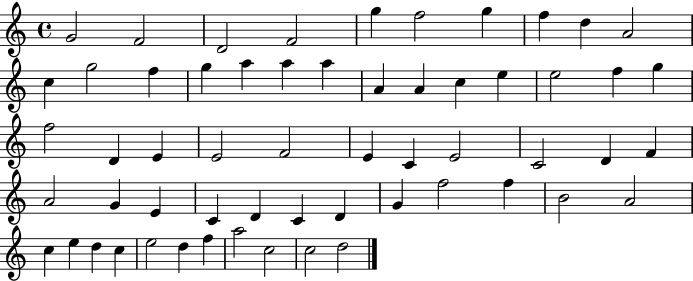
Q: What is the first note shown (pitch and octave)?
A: G4